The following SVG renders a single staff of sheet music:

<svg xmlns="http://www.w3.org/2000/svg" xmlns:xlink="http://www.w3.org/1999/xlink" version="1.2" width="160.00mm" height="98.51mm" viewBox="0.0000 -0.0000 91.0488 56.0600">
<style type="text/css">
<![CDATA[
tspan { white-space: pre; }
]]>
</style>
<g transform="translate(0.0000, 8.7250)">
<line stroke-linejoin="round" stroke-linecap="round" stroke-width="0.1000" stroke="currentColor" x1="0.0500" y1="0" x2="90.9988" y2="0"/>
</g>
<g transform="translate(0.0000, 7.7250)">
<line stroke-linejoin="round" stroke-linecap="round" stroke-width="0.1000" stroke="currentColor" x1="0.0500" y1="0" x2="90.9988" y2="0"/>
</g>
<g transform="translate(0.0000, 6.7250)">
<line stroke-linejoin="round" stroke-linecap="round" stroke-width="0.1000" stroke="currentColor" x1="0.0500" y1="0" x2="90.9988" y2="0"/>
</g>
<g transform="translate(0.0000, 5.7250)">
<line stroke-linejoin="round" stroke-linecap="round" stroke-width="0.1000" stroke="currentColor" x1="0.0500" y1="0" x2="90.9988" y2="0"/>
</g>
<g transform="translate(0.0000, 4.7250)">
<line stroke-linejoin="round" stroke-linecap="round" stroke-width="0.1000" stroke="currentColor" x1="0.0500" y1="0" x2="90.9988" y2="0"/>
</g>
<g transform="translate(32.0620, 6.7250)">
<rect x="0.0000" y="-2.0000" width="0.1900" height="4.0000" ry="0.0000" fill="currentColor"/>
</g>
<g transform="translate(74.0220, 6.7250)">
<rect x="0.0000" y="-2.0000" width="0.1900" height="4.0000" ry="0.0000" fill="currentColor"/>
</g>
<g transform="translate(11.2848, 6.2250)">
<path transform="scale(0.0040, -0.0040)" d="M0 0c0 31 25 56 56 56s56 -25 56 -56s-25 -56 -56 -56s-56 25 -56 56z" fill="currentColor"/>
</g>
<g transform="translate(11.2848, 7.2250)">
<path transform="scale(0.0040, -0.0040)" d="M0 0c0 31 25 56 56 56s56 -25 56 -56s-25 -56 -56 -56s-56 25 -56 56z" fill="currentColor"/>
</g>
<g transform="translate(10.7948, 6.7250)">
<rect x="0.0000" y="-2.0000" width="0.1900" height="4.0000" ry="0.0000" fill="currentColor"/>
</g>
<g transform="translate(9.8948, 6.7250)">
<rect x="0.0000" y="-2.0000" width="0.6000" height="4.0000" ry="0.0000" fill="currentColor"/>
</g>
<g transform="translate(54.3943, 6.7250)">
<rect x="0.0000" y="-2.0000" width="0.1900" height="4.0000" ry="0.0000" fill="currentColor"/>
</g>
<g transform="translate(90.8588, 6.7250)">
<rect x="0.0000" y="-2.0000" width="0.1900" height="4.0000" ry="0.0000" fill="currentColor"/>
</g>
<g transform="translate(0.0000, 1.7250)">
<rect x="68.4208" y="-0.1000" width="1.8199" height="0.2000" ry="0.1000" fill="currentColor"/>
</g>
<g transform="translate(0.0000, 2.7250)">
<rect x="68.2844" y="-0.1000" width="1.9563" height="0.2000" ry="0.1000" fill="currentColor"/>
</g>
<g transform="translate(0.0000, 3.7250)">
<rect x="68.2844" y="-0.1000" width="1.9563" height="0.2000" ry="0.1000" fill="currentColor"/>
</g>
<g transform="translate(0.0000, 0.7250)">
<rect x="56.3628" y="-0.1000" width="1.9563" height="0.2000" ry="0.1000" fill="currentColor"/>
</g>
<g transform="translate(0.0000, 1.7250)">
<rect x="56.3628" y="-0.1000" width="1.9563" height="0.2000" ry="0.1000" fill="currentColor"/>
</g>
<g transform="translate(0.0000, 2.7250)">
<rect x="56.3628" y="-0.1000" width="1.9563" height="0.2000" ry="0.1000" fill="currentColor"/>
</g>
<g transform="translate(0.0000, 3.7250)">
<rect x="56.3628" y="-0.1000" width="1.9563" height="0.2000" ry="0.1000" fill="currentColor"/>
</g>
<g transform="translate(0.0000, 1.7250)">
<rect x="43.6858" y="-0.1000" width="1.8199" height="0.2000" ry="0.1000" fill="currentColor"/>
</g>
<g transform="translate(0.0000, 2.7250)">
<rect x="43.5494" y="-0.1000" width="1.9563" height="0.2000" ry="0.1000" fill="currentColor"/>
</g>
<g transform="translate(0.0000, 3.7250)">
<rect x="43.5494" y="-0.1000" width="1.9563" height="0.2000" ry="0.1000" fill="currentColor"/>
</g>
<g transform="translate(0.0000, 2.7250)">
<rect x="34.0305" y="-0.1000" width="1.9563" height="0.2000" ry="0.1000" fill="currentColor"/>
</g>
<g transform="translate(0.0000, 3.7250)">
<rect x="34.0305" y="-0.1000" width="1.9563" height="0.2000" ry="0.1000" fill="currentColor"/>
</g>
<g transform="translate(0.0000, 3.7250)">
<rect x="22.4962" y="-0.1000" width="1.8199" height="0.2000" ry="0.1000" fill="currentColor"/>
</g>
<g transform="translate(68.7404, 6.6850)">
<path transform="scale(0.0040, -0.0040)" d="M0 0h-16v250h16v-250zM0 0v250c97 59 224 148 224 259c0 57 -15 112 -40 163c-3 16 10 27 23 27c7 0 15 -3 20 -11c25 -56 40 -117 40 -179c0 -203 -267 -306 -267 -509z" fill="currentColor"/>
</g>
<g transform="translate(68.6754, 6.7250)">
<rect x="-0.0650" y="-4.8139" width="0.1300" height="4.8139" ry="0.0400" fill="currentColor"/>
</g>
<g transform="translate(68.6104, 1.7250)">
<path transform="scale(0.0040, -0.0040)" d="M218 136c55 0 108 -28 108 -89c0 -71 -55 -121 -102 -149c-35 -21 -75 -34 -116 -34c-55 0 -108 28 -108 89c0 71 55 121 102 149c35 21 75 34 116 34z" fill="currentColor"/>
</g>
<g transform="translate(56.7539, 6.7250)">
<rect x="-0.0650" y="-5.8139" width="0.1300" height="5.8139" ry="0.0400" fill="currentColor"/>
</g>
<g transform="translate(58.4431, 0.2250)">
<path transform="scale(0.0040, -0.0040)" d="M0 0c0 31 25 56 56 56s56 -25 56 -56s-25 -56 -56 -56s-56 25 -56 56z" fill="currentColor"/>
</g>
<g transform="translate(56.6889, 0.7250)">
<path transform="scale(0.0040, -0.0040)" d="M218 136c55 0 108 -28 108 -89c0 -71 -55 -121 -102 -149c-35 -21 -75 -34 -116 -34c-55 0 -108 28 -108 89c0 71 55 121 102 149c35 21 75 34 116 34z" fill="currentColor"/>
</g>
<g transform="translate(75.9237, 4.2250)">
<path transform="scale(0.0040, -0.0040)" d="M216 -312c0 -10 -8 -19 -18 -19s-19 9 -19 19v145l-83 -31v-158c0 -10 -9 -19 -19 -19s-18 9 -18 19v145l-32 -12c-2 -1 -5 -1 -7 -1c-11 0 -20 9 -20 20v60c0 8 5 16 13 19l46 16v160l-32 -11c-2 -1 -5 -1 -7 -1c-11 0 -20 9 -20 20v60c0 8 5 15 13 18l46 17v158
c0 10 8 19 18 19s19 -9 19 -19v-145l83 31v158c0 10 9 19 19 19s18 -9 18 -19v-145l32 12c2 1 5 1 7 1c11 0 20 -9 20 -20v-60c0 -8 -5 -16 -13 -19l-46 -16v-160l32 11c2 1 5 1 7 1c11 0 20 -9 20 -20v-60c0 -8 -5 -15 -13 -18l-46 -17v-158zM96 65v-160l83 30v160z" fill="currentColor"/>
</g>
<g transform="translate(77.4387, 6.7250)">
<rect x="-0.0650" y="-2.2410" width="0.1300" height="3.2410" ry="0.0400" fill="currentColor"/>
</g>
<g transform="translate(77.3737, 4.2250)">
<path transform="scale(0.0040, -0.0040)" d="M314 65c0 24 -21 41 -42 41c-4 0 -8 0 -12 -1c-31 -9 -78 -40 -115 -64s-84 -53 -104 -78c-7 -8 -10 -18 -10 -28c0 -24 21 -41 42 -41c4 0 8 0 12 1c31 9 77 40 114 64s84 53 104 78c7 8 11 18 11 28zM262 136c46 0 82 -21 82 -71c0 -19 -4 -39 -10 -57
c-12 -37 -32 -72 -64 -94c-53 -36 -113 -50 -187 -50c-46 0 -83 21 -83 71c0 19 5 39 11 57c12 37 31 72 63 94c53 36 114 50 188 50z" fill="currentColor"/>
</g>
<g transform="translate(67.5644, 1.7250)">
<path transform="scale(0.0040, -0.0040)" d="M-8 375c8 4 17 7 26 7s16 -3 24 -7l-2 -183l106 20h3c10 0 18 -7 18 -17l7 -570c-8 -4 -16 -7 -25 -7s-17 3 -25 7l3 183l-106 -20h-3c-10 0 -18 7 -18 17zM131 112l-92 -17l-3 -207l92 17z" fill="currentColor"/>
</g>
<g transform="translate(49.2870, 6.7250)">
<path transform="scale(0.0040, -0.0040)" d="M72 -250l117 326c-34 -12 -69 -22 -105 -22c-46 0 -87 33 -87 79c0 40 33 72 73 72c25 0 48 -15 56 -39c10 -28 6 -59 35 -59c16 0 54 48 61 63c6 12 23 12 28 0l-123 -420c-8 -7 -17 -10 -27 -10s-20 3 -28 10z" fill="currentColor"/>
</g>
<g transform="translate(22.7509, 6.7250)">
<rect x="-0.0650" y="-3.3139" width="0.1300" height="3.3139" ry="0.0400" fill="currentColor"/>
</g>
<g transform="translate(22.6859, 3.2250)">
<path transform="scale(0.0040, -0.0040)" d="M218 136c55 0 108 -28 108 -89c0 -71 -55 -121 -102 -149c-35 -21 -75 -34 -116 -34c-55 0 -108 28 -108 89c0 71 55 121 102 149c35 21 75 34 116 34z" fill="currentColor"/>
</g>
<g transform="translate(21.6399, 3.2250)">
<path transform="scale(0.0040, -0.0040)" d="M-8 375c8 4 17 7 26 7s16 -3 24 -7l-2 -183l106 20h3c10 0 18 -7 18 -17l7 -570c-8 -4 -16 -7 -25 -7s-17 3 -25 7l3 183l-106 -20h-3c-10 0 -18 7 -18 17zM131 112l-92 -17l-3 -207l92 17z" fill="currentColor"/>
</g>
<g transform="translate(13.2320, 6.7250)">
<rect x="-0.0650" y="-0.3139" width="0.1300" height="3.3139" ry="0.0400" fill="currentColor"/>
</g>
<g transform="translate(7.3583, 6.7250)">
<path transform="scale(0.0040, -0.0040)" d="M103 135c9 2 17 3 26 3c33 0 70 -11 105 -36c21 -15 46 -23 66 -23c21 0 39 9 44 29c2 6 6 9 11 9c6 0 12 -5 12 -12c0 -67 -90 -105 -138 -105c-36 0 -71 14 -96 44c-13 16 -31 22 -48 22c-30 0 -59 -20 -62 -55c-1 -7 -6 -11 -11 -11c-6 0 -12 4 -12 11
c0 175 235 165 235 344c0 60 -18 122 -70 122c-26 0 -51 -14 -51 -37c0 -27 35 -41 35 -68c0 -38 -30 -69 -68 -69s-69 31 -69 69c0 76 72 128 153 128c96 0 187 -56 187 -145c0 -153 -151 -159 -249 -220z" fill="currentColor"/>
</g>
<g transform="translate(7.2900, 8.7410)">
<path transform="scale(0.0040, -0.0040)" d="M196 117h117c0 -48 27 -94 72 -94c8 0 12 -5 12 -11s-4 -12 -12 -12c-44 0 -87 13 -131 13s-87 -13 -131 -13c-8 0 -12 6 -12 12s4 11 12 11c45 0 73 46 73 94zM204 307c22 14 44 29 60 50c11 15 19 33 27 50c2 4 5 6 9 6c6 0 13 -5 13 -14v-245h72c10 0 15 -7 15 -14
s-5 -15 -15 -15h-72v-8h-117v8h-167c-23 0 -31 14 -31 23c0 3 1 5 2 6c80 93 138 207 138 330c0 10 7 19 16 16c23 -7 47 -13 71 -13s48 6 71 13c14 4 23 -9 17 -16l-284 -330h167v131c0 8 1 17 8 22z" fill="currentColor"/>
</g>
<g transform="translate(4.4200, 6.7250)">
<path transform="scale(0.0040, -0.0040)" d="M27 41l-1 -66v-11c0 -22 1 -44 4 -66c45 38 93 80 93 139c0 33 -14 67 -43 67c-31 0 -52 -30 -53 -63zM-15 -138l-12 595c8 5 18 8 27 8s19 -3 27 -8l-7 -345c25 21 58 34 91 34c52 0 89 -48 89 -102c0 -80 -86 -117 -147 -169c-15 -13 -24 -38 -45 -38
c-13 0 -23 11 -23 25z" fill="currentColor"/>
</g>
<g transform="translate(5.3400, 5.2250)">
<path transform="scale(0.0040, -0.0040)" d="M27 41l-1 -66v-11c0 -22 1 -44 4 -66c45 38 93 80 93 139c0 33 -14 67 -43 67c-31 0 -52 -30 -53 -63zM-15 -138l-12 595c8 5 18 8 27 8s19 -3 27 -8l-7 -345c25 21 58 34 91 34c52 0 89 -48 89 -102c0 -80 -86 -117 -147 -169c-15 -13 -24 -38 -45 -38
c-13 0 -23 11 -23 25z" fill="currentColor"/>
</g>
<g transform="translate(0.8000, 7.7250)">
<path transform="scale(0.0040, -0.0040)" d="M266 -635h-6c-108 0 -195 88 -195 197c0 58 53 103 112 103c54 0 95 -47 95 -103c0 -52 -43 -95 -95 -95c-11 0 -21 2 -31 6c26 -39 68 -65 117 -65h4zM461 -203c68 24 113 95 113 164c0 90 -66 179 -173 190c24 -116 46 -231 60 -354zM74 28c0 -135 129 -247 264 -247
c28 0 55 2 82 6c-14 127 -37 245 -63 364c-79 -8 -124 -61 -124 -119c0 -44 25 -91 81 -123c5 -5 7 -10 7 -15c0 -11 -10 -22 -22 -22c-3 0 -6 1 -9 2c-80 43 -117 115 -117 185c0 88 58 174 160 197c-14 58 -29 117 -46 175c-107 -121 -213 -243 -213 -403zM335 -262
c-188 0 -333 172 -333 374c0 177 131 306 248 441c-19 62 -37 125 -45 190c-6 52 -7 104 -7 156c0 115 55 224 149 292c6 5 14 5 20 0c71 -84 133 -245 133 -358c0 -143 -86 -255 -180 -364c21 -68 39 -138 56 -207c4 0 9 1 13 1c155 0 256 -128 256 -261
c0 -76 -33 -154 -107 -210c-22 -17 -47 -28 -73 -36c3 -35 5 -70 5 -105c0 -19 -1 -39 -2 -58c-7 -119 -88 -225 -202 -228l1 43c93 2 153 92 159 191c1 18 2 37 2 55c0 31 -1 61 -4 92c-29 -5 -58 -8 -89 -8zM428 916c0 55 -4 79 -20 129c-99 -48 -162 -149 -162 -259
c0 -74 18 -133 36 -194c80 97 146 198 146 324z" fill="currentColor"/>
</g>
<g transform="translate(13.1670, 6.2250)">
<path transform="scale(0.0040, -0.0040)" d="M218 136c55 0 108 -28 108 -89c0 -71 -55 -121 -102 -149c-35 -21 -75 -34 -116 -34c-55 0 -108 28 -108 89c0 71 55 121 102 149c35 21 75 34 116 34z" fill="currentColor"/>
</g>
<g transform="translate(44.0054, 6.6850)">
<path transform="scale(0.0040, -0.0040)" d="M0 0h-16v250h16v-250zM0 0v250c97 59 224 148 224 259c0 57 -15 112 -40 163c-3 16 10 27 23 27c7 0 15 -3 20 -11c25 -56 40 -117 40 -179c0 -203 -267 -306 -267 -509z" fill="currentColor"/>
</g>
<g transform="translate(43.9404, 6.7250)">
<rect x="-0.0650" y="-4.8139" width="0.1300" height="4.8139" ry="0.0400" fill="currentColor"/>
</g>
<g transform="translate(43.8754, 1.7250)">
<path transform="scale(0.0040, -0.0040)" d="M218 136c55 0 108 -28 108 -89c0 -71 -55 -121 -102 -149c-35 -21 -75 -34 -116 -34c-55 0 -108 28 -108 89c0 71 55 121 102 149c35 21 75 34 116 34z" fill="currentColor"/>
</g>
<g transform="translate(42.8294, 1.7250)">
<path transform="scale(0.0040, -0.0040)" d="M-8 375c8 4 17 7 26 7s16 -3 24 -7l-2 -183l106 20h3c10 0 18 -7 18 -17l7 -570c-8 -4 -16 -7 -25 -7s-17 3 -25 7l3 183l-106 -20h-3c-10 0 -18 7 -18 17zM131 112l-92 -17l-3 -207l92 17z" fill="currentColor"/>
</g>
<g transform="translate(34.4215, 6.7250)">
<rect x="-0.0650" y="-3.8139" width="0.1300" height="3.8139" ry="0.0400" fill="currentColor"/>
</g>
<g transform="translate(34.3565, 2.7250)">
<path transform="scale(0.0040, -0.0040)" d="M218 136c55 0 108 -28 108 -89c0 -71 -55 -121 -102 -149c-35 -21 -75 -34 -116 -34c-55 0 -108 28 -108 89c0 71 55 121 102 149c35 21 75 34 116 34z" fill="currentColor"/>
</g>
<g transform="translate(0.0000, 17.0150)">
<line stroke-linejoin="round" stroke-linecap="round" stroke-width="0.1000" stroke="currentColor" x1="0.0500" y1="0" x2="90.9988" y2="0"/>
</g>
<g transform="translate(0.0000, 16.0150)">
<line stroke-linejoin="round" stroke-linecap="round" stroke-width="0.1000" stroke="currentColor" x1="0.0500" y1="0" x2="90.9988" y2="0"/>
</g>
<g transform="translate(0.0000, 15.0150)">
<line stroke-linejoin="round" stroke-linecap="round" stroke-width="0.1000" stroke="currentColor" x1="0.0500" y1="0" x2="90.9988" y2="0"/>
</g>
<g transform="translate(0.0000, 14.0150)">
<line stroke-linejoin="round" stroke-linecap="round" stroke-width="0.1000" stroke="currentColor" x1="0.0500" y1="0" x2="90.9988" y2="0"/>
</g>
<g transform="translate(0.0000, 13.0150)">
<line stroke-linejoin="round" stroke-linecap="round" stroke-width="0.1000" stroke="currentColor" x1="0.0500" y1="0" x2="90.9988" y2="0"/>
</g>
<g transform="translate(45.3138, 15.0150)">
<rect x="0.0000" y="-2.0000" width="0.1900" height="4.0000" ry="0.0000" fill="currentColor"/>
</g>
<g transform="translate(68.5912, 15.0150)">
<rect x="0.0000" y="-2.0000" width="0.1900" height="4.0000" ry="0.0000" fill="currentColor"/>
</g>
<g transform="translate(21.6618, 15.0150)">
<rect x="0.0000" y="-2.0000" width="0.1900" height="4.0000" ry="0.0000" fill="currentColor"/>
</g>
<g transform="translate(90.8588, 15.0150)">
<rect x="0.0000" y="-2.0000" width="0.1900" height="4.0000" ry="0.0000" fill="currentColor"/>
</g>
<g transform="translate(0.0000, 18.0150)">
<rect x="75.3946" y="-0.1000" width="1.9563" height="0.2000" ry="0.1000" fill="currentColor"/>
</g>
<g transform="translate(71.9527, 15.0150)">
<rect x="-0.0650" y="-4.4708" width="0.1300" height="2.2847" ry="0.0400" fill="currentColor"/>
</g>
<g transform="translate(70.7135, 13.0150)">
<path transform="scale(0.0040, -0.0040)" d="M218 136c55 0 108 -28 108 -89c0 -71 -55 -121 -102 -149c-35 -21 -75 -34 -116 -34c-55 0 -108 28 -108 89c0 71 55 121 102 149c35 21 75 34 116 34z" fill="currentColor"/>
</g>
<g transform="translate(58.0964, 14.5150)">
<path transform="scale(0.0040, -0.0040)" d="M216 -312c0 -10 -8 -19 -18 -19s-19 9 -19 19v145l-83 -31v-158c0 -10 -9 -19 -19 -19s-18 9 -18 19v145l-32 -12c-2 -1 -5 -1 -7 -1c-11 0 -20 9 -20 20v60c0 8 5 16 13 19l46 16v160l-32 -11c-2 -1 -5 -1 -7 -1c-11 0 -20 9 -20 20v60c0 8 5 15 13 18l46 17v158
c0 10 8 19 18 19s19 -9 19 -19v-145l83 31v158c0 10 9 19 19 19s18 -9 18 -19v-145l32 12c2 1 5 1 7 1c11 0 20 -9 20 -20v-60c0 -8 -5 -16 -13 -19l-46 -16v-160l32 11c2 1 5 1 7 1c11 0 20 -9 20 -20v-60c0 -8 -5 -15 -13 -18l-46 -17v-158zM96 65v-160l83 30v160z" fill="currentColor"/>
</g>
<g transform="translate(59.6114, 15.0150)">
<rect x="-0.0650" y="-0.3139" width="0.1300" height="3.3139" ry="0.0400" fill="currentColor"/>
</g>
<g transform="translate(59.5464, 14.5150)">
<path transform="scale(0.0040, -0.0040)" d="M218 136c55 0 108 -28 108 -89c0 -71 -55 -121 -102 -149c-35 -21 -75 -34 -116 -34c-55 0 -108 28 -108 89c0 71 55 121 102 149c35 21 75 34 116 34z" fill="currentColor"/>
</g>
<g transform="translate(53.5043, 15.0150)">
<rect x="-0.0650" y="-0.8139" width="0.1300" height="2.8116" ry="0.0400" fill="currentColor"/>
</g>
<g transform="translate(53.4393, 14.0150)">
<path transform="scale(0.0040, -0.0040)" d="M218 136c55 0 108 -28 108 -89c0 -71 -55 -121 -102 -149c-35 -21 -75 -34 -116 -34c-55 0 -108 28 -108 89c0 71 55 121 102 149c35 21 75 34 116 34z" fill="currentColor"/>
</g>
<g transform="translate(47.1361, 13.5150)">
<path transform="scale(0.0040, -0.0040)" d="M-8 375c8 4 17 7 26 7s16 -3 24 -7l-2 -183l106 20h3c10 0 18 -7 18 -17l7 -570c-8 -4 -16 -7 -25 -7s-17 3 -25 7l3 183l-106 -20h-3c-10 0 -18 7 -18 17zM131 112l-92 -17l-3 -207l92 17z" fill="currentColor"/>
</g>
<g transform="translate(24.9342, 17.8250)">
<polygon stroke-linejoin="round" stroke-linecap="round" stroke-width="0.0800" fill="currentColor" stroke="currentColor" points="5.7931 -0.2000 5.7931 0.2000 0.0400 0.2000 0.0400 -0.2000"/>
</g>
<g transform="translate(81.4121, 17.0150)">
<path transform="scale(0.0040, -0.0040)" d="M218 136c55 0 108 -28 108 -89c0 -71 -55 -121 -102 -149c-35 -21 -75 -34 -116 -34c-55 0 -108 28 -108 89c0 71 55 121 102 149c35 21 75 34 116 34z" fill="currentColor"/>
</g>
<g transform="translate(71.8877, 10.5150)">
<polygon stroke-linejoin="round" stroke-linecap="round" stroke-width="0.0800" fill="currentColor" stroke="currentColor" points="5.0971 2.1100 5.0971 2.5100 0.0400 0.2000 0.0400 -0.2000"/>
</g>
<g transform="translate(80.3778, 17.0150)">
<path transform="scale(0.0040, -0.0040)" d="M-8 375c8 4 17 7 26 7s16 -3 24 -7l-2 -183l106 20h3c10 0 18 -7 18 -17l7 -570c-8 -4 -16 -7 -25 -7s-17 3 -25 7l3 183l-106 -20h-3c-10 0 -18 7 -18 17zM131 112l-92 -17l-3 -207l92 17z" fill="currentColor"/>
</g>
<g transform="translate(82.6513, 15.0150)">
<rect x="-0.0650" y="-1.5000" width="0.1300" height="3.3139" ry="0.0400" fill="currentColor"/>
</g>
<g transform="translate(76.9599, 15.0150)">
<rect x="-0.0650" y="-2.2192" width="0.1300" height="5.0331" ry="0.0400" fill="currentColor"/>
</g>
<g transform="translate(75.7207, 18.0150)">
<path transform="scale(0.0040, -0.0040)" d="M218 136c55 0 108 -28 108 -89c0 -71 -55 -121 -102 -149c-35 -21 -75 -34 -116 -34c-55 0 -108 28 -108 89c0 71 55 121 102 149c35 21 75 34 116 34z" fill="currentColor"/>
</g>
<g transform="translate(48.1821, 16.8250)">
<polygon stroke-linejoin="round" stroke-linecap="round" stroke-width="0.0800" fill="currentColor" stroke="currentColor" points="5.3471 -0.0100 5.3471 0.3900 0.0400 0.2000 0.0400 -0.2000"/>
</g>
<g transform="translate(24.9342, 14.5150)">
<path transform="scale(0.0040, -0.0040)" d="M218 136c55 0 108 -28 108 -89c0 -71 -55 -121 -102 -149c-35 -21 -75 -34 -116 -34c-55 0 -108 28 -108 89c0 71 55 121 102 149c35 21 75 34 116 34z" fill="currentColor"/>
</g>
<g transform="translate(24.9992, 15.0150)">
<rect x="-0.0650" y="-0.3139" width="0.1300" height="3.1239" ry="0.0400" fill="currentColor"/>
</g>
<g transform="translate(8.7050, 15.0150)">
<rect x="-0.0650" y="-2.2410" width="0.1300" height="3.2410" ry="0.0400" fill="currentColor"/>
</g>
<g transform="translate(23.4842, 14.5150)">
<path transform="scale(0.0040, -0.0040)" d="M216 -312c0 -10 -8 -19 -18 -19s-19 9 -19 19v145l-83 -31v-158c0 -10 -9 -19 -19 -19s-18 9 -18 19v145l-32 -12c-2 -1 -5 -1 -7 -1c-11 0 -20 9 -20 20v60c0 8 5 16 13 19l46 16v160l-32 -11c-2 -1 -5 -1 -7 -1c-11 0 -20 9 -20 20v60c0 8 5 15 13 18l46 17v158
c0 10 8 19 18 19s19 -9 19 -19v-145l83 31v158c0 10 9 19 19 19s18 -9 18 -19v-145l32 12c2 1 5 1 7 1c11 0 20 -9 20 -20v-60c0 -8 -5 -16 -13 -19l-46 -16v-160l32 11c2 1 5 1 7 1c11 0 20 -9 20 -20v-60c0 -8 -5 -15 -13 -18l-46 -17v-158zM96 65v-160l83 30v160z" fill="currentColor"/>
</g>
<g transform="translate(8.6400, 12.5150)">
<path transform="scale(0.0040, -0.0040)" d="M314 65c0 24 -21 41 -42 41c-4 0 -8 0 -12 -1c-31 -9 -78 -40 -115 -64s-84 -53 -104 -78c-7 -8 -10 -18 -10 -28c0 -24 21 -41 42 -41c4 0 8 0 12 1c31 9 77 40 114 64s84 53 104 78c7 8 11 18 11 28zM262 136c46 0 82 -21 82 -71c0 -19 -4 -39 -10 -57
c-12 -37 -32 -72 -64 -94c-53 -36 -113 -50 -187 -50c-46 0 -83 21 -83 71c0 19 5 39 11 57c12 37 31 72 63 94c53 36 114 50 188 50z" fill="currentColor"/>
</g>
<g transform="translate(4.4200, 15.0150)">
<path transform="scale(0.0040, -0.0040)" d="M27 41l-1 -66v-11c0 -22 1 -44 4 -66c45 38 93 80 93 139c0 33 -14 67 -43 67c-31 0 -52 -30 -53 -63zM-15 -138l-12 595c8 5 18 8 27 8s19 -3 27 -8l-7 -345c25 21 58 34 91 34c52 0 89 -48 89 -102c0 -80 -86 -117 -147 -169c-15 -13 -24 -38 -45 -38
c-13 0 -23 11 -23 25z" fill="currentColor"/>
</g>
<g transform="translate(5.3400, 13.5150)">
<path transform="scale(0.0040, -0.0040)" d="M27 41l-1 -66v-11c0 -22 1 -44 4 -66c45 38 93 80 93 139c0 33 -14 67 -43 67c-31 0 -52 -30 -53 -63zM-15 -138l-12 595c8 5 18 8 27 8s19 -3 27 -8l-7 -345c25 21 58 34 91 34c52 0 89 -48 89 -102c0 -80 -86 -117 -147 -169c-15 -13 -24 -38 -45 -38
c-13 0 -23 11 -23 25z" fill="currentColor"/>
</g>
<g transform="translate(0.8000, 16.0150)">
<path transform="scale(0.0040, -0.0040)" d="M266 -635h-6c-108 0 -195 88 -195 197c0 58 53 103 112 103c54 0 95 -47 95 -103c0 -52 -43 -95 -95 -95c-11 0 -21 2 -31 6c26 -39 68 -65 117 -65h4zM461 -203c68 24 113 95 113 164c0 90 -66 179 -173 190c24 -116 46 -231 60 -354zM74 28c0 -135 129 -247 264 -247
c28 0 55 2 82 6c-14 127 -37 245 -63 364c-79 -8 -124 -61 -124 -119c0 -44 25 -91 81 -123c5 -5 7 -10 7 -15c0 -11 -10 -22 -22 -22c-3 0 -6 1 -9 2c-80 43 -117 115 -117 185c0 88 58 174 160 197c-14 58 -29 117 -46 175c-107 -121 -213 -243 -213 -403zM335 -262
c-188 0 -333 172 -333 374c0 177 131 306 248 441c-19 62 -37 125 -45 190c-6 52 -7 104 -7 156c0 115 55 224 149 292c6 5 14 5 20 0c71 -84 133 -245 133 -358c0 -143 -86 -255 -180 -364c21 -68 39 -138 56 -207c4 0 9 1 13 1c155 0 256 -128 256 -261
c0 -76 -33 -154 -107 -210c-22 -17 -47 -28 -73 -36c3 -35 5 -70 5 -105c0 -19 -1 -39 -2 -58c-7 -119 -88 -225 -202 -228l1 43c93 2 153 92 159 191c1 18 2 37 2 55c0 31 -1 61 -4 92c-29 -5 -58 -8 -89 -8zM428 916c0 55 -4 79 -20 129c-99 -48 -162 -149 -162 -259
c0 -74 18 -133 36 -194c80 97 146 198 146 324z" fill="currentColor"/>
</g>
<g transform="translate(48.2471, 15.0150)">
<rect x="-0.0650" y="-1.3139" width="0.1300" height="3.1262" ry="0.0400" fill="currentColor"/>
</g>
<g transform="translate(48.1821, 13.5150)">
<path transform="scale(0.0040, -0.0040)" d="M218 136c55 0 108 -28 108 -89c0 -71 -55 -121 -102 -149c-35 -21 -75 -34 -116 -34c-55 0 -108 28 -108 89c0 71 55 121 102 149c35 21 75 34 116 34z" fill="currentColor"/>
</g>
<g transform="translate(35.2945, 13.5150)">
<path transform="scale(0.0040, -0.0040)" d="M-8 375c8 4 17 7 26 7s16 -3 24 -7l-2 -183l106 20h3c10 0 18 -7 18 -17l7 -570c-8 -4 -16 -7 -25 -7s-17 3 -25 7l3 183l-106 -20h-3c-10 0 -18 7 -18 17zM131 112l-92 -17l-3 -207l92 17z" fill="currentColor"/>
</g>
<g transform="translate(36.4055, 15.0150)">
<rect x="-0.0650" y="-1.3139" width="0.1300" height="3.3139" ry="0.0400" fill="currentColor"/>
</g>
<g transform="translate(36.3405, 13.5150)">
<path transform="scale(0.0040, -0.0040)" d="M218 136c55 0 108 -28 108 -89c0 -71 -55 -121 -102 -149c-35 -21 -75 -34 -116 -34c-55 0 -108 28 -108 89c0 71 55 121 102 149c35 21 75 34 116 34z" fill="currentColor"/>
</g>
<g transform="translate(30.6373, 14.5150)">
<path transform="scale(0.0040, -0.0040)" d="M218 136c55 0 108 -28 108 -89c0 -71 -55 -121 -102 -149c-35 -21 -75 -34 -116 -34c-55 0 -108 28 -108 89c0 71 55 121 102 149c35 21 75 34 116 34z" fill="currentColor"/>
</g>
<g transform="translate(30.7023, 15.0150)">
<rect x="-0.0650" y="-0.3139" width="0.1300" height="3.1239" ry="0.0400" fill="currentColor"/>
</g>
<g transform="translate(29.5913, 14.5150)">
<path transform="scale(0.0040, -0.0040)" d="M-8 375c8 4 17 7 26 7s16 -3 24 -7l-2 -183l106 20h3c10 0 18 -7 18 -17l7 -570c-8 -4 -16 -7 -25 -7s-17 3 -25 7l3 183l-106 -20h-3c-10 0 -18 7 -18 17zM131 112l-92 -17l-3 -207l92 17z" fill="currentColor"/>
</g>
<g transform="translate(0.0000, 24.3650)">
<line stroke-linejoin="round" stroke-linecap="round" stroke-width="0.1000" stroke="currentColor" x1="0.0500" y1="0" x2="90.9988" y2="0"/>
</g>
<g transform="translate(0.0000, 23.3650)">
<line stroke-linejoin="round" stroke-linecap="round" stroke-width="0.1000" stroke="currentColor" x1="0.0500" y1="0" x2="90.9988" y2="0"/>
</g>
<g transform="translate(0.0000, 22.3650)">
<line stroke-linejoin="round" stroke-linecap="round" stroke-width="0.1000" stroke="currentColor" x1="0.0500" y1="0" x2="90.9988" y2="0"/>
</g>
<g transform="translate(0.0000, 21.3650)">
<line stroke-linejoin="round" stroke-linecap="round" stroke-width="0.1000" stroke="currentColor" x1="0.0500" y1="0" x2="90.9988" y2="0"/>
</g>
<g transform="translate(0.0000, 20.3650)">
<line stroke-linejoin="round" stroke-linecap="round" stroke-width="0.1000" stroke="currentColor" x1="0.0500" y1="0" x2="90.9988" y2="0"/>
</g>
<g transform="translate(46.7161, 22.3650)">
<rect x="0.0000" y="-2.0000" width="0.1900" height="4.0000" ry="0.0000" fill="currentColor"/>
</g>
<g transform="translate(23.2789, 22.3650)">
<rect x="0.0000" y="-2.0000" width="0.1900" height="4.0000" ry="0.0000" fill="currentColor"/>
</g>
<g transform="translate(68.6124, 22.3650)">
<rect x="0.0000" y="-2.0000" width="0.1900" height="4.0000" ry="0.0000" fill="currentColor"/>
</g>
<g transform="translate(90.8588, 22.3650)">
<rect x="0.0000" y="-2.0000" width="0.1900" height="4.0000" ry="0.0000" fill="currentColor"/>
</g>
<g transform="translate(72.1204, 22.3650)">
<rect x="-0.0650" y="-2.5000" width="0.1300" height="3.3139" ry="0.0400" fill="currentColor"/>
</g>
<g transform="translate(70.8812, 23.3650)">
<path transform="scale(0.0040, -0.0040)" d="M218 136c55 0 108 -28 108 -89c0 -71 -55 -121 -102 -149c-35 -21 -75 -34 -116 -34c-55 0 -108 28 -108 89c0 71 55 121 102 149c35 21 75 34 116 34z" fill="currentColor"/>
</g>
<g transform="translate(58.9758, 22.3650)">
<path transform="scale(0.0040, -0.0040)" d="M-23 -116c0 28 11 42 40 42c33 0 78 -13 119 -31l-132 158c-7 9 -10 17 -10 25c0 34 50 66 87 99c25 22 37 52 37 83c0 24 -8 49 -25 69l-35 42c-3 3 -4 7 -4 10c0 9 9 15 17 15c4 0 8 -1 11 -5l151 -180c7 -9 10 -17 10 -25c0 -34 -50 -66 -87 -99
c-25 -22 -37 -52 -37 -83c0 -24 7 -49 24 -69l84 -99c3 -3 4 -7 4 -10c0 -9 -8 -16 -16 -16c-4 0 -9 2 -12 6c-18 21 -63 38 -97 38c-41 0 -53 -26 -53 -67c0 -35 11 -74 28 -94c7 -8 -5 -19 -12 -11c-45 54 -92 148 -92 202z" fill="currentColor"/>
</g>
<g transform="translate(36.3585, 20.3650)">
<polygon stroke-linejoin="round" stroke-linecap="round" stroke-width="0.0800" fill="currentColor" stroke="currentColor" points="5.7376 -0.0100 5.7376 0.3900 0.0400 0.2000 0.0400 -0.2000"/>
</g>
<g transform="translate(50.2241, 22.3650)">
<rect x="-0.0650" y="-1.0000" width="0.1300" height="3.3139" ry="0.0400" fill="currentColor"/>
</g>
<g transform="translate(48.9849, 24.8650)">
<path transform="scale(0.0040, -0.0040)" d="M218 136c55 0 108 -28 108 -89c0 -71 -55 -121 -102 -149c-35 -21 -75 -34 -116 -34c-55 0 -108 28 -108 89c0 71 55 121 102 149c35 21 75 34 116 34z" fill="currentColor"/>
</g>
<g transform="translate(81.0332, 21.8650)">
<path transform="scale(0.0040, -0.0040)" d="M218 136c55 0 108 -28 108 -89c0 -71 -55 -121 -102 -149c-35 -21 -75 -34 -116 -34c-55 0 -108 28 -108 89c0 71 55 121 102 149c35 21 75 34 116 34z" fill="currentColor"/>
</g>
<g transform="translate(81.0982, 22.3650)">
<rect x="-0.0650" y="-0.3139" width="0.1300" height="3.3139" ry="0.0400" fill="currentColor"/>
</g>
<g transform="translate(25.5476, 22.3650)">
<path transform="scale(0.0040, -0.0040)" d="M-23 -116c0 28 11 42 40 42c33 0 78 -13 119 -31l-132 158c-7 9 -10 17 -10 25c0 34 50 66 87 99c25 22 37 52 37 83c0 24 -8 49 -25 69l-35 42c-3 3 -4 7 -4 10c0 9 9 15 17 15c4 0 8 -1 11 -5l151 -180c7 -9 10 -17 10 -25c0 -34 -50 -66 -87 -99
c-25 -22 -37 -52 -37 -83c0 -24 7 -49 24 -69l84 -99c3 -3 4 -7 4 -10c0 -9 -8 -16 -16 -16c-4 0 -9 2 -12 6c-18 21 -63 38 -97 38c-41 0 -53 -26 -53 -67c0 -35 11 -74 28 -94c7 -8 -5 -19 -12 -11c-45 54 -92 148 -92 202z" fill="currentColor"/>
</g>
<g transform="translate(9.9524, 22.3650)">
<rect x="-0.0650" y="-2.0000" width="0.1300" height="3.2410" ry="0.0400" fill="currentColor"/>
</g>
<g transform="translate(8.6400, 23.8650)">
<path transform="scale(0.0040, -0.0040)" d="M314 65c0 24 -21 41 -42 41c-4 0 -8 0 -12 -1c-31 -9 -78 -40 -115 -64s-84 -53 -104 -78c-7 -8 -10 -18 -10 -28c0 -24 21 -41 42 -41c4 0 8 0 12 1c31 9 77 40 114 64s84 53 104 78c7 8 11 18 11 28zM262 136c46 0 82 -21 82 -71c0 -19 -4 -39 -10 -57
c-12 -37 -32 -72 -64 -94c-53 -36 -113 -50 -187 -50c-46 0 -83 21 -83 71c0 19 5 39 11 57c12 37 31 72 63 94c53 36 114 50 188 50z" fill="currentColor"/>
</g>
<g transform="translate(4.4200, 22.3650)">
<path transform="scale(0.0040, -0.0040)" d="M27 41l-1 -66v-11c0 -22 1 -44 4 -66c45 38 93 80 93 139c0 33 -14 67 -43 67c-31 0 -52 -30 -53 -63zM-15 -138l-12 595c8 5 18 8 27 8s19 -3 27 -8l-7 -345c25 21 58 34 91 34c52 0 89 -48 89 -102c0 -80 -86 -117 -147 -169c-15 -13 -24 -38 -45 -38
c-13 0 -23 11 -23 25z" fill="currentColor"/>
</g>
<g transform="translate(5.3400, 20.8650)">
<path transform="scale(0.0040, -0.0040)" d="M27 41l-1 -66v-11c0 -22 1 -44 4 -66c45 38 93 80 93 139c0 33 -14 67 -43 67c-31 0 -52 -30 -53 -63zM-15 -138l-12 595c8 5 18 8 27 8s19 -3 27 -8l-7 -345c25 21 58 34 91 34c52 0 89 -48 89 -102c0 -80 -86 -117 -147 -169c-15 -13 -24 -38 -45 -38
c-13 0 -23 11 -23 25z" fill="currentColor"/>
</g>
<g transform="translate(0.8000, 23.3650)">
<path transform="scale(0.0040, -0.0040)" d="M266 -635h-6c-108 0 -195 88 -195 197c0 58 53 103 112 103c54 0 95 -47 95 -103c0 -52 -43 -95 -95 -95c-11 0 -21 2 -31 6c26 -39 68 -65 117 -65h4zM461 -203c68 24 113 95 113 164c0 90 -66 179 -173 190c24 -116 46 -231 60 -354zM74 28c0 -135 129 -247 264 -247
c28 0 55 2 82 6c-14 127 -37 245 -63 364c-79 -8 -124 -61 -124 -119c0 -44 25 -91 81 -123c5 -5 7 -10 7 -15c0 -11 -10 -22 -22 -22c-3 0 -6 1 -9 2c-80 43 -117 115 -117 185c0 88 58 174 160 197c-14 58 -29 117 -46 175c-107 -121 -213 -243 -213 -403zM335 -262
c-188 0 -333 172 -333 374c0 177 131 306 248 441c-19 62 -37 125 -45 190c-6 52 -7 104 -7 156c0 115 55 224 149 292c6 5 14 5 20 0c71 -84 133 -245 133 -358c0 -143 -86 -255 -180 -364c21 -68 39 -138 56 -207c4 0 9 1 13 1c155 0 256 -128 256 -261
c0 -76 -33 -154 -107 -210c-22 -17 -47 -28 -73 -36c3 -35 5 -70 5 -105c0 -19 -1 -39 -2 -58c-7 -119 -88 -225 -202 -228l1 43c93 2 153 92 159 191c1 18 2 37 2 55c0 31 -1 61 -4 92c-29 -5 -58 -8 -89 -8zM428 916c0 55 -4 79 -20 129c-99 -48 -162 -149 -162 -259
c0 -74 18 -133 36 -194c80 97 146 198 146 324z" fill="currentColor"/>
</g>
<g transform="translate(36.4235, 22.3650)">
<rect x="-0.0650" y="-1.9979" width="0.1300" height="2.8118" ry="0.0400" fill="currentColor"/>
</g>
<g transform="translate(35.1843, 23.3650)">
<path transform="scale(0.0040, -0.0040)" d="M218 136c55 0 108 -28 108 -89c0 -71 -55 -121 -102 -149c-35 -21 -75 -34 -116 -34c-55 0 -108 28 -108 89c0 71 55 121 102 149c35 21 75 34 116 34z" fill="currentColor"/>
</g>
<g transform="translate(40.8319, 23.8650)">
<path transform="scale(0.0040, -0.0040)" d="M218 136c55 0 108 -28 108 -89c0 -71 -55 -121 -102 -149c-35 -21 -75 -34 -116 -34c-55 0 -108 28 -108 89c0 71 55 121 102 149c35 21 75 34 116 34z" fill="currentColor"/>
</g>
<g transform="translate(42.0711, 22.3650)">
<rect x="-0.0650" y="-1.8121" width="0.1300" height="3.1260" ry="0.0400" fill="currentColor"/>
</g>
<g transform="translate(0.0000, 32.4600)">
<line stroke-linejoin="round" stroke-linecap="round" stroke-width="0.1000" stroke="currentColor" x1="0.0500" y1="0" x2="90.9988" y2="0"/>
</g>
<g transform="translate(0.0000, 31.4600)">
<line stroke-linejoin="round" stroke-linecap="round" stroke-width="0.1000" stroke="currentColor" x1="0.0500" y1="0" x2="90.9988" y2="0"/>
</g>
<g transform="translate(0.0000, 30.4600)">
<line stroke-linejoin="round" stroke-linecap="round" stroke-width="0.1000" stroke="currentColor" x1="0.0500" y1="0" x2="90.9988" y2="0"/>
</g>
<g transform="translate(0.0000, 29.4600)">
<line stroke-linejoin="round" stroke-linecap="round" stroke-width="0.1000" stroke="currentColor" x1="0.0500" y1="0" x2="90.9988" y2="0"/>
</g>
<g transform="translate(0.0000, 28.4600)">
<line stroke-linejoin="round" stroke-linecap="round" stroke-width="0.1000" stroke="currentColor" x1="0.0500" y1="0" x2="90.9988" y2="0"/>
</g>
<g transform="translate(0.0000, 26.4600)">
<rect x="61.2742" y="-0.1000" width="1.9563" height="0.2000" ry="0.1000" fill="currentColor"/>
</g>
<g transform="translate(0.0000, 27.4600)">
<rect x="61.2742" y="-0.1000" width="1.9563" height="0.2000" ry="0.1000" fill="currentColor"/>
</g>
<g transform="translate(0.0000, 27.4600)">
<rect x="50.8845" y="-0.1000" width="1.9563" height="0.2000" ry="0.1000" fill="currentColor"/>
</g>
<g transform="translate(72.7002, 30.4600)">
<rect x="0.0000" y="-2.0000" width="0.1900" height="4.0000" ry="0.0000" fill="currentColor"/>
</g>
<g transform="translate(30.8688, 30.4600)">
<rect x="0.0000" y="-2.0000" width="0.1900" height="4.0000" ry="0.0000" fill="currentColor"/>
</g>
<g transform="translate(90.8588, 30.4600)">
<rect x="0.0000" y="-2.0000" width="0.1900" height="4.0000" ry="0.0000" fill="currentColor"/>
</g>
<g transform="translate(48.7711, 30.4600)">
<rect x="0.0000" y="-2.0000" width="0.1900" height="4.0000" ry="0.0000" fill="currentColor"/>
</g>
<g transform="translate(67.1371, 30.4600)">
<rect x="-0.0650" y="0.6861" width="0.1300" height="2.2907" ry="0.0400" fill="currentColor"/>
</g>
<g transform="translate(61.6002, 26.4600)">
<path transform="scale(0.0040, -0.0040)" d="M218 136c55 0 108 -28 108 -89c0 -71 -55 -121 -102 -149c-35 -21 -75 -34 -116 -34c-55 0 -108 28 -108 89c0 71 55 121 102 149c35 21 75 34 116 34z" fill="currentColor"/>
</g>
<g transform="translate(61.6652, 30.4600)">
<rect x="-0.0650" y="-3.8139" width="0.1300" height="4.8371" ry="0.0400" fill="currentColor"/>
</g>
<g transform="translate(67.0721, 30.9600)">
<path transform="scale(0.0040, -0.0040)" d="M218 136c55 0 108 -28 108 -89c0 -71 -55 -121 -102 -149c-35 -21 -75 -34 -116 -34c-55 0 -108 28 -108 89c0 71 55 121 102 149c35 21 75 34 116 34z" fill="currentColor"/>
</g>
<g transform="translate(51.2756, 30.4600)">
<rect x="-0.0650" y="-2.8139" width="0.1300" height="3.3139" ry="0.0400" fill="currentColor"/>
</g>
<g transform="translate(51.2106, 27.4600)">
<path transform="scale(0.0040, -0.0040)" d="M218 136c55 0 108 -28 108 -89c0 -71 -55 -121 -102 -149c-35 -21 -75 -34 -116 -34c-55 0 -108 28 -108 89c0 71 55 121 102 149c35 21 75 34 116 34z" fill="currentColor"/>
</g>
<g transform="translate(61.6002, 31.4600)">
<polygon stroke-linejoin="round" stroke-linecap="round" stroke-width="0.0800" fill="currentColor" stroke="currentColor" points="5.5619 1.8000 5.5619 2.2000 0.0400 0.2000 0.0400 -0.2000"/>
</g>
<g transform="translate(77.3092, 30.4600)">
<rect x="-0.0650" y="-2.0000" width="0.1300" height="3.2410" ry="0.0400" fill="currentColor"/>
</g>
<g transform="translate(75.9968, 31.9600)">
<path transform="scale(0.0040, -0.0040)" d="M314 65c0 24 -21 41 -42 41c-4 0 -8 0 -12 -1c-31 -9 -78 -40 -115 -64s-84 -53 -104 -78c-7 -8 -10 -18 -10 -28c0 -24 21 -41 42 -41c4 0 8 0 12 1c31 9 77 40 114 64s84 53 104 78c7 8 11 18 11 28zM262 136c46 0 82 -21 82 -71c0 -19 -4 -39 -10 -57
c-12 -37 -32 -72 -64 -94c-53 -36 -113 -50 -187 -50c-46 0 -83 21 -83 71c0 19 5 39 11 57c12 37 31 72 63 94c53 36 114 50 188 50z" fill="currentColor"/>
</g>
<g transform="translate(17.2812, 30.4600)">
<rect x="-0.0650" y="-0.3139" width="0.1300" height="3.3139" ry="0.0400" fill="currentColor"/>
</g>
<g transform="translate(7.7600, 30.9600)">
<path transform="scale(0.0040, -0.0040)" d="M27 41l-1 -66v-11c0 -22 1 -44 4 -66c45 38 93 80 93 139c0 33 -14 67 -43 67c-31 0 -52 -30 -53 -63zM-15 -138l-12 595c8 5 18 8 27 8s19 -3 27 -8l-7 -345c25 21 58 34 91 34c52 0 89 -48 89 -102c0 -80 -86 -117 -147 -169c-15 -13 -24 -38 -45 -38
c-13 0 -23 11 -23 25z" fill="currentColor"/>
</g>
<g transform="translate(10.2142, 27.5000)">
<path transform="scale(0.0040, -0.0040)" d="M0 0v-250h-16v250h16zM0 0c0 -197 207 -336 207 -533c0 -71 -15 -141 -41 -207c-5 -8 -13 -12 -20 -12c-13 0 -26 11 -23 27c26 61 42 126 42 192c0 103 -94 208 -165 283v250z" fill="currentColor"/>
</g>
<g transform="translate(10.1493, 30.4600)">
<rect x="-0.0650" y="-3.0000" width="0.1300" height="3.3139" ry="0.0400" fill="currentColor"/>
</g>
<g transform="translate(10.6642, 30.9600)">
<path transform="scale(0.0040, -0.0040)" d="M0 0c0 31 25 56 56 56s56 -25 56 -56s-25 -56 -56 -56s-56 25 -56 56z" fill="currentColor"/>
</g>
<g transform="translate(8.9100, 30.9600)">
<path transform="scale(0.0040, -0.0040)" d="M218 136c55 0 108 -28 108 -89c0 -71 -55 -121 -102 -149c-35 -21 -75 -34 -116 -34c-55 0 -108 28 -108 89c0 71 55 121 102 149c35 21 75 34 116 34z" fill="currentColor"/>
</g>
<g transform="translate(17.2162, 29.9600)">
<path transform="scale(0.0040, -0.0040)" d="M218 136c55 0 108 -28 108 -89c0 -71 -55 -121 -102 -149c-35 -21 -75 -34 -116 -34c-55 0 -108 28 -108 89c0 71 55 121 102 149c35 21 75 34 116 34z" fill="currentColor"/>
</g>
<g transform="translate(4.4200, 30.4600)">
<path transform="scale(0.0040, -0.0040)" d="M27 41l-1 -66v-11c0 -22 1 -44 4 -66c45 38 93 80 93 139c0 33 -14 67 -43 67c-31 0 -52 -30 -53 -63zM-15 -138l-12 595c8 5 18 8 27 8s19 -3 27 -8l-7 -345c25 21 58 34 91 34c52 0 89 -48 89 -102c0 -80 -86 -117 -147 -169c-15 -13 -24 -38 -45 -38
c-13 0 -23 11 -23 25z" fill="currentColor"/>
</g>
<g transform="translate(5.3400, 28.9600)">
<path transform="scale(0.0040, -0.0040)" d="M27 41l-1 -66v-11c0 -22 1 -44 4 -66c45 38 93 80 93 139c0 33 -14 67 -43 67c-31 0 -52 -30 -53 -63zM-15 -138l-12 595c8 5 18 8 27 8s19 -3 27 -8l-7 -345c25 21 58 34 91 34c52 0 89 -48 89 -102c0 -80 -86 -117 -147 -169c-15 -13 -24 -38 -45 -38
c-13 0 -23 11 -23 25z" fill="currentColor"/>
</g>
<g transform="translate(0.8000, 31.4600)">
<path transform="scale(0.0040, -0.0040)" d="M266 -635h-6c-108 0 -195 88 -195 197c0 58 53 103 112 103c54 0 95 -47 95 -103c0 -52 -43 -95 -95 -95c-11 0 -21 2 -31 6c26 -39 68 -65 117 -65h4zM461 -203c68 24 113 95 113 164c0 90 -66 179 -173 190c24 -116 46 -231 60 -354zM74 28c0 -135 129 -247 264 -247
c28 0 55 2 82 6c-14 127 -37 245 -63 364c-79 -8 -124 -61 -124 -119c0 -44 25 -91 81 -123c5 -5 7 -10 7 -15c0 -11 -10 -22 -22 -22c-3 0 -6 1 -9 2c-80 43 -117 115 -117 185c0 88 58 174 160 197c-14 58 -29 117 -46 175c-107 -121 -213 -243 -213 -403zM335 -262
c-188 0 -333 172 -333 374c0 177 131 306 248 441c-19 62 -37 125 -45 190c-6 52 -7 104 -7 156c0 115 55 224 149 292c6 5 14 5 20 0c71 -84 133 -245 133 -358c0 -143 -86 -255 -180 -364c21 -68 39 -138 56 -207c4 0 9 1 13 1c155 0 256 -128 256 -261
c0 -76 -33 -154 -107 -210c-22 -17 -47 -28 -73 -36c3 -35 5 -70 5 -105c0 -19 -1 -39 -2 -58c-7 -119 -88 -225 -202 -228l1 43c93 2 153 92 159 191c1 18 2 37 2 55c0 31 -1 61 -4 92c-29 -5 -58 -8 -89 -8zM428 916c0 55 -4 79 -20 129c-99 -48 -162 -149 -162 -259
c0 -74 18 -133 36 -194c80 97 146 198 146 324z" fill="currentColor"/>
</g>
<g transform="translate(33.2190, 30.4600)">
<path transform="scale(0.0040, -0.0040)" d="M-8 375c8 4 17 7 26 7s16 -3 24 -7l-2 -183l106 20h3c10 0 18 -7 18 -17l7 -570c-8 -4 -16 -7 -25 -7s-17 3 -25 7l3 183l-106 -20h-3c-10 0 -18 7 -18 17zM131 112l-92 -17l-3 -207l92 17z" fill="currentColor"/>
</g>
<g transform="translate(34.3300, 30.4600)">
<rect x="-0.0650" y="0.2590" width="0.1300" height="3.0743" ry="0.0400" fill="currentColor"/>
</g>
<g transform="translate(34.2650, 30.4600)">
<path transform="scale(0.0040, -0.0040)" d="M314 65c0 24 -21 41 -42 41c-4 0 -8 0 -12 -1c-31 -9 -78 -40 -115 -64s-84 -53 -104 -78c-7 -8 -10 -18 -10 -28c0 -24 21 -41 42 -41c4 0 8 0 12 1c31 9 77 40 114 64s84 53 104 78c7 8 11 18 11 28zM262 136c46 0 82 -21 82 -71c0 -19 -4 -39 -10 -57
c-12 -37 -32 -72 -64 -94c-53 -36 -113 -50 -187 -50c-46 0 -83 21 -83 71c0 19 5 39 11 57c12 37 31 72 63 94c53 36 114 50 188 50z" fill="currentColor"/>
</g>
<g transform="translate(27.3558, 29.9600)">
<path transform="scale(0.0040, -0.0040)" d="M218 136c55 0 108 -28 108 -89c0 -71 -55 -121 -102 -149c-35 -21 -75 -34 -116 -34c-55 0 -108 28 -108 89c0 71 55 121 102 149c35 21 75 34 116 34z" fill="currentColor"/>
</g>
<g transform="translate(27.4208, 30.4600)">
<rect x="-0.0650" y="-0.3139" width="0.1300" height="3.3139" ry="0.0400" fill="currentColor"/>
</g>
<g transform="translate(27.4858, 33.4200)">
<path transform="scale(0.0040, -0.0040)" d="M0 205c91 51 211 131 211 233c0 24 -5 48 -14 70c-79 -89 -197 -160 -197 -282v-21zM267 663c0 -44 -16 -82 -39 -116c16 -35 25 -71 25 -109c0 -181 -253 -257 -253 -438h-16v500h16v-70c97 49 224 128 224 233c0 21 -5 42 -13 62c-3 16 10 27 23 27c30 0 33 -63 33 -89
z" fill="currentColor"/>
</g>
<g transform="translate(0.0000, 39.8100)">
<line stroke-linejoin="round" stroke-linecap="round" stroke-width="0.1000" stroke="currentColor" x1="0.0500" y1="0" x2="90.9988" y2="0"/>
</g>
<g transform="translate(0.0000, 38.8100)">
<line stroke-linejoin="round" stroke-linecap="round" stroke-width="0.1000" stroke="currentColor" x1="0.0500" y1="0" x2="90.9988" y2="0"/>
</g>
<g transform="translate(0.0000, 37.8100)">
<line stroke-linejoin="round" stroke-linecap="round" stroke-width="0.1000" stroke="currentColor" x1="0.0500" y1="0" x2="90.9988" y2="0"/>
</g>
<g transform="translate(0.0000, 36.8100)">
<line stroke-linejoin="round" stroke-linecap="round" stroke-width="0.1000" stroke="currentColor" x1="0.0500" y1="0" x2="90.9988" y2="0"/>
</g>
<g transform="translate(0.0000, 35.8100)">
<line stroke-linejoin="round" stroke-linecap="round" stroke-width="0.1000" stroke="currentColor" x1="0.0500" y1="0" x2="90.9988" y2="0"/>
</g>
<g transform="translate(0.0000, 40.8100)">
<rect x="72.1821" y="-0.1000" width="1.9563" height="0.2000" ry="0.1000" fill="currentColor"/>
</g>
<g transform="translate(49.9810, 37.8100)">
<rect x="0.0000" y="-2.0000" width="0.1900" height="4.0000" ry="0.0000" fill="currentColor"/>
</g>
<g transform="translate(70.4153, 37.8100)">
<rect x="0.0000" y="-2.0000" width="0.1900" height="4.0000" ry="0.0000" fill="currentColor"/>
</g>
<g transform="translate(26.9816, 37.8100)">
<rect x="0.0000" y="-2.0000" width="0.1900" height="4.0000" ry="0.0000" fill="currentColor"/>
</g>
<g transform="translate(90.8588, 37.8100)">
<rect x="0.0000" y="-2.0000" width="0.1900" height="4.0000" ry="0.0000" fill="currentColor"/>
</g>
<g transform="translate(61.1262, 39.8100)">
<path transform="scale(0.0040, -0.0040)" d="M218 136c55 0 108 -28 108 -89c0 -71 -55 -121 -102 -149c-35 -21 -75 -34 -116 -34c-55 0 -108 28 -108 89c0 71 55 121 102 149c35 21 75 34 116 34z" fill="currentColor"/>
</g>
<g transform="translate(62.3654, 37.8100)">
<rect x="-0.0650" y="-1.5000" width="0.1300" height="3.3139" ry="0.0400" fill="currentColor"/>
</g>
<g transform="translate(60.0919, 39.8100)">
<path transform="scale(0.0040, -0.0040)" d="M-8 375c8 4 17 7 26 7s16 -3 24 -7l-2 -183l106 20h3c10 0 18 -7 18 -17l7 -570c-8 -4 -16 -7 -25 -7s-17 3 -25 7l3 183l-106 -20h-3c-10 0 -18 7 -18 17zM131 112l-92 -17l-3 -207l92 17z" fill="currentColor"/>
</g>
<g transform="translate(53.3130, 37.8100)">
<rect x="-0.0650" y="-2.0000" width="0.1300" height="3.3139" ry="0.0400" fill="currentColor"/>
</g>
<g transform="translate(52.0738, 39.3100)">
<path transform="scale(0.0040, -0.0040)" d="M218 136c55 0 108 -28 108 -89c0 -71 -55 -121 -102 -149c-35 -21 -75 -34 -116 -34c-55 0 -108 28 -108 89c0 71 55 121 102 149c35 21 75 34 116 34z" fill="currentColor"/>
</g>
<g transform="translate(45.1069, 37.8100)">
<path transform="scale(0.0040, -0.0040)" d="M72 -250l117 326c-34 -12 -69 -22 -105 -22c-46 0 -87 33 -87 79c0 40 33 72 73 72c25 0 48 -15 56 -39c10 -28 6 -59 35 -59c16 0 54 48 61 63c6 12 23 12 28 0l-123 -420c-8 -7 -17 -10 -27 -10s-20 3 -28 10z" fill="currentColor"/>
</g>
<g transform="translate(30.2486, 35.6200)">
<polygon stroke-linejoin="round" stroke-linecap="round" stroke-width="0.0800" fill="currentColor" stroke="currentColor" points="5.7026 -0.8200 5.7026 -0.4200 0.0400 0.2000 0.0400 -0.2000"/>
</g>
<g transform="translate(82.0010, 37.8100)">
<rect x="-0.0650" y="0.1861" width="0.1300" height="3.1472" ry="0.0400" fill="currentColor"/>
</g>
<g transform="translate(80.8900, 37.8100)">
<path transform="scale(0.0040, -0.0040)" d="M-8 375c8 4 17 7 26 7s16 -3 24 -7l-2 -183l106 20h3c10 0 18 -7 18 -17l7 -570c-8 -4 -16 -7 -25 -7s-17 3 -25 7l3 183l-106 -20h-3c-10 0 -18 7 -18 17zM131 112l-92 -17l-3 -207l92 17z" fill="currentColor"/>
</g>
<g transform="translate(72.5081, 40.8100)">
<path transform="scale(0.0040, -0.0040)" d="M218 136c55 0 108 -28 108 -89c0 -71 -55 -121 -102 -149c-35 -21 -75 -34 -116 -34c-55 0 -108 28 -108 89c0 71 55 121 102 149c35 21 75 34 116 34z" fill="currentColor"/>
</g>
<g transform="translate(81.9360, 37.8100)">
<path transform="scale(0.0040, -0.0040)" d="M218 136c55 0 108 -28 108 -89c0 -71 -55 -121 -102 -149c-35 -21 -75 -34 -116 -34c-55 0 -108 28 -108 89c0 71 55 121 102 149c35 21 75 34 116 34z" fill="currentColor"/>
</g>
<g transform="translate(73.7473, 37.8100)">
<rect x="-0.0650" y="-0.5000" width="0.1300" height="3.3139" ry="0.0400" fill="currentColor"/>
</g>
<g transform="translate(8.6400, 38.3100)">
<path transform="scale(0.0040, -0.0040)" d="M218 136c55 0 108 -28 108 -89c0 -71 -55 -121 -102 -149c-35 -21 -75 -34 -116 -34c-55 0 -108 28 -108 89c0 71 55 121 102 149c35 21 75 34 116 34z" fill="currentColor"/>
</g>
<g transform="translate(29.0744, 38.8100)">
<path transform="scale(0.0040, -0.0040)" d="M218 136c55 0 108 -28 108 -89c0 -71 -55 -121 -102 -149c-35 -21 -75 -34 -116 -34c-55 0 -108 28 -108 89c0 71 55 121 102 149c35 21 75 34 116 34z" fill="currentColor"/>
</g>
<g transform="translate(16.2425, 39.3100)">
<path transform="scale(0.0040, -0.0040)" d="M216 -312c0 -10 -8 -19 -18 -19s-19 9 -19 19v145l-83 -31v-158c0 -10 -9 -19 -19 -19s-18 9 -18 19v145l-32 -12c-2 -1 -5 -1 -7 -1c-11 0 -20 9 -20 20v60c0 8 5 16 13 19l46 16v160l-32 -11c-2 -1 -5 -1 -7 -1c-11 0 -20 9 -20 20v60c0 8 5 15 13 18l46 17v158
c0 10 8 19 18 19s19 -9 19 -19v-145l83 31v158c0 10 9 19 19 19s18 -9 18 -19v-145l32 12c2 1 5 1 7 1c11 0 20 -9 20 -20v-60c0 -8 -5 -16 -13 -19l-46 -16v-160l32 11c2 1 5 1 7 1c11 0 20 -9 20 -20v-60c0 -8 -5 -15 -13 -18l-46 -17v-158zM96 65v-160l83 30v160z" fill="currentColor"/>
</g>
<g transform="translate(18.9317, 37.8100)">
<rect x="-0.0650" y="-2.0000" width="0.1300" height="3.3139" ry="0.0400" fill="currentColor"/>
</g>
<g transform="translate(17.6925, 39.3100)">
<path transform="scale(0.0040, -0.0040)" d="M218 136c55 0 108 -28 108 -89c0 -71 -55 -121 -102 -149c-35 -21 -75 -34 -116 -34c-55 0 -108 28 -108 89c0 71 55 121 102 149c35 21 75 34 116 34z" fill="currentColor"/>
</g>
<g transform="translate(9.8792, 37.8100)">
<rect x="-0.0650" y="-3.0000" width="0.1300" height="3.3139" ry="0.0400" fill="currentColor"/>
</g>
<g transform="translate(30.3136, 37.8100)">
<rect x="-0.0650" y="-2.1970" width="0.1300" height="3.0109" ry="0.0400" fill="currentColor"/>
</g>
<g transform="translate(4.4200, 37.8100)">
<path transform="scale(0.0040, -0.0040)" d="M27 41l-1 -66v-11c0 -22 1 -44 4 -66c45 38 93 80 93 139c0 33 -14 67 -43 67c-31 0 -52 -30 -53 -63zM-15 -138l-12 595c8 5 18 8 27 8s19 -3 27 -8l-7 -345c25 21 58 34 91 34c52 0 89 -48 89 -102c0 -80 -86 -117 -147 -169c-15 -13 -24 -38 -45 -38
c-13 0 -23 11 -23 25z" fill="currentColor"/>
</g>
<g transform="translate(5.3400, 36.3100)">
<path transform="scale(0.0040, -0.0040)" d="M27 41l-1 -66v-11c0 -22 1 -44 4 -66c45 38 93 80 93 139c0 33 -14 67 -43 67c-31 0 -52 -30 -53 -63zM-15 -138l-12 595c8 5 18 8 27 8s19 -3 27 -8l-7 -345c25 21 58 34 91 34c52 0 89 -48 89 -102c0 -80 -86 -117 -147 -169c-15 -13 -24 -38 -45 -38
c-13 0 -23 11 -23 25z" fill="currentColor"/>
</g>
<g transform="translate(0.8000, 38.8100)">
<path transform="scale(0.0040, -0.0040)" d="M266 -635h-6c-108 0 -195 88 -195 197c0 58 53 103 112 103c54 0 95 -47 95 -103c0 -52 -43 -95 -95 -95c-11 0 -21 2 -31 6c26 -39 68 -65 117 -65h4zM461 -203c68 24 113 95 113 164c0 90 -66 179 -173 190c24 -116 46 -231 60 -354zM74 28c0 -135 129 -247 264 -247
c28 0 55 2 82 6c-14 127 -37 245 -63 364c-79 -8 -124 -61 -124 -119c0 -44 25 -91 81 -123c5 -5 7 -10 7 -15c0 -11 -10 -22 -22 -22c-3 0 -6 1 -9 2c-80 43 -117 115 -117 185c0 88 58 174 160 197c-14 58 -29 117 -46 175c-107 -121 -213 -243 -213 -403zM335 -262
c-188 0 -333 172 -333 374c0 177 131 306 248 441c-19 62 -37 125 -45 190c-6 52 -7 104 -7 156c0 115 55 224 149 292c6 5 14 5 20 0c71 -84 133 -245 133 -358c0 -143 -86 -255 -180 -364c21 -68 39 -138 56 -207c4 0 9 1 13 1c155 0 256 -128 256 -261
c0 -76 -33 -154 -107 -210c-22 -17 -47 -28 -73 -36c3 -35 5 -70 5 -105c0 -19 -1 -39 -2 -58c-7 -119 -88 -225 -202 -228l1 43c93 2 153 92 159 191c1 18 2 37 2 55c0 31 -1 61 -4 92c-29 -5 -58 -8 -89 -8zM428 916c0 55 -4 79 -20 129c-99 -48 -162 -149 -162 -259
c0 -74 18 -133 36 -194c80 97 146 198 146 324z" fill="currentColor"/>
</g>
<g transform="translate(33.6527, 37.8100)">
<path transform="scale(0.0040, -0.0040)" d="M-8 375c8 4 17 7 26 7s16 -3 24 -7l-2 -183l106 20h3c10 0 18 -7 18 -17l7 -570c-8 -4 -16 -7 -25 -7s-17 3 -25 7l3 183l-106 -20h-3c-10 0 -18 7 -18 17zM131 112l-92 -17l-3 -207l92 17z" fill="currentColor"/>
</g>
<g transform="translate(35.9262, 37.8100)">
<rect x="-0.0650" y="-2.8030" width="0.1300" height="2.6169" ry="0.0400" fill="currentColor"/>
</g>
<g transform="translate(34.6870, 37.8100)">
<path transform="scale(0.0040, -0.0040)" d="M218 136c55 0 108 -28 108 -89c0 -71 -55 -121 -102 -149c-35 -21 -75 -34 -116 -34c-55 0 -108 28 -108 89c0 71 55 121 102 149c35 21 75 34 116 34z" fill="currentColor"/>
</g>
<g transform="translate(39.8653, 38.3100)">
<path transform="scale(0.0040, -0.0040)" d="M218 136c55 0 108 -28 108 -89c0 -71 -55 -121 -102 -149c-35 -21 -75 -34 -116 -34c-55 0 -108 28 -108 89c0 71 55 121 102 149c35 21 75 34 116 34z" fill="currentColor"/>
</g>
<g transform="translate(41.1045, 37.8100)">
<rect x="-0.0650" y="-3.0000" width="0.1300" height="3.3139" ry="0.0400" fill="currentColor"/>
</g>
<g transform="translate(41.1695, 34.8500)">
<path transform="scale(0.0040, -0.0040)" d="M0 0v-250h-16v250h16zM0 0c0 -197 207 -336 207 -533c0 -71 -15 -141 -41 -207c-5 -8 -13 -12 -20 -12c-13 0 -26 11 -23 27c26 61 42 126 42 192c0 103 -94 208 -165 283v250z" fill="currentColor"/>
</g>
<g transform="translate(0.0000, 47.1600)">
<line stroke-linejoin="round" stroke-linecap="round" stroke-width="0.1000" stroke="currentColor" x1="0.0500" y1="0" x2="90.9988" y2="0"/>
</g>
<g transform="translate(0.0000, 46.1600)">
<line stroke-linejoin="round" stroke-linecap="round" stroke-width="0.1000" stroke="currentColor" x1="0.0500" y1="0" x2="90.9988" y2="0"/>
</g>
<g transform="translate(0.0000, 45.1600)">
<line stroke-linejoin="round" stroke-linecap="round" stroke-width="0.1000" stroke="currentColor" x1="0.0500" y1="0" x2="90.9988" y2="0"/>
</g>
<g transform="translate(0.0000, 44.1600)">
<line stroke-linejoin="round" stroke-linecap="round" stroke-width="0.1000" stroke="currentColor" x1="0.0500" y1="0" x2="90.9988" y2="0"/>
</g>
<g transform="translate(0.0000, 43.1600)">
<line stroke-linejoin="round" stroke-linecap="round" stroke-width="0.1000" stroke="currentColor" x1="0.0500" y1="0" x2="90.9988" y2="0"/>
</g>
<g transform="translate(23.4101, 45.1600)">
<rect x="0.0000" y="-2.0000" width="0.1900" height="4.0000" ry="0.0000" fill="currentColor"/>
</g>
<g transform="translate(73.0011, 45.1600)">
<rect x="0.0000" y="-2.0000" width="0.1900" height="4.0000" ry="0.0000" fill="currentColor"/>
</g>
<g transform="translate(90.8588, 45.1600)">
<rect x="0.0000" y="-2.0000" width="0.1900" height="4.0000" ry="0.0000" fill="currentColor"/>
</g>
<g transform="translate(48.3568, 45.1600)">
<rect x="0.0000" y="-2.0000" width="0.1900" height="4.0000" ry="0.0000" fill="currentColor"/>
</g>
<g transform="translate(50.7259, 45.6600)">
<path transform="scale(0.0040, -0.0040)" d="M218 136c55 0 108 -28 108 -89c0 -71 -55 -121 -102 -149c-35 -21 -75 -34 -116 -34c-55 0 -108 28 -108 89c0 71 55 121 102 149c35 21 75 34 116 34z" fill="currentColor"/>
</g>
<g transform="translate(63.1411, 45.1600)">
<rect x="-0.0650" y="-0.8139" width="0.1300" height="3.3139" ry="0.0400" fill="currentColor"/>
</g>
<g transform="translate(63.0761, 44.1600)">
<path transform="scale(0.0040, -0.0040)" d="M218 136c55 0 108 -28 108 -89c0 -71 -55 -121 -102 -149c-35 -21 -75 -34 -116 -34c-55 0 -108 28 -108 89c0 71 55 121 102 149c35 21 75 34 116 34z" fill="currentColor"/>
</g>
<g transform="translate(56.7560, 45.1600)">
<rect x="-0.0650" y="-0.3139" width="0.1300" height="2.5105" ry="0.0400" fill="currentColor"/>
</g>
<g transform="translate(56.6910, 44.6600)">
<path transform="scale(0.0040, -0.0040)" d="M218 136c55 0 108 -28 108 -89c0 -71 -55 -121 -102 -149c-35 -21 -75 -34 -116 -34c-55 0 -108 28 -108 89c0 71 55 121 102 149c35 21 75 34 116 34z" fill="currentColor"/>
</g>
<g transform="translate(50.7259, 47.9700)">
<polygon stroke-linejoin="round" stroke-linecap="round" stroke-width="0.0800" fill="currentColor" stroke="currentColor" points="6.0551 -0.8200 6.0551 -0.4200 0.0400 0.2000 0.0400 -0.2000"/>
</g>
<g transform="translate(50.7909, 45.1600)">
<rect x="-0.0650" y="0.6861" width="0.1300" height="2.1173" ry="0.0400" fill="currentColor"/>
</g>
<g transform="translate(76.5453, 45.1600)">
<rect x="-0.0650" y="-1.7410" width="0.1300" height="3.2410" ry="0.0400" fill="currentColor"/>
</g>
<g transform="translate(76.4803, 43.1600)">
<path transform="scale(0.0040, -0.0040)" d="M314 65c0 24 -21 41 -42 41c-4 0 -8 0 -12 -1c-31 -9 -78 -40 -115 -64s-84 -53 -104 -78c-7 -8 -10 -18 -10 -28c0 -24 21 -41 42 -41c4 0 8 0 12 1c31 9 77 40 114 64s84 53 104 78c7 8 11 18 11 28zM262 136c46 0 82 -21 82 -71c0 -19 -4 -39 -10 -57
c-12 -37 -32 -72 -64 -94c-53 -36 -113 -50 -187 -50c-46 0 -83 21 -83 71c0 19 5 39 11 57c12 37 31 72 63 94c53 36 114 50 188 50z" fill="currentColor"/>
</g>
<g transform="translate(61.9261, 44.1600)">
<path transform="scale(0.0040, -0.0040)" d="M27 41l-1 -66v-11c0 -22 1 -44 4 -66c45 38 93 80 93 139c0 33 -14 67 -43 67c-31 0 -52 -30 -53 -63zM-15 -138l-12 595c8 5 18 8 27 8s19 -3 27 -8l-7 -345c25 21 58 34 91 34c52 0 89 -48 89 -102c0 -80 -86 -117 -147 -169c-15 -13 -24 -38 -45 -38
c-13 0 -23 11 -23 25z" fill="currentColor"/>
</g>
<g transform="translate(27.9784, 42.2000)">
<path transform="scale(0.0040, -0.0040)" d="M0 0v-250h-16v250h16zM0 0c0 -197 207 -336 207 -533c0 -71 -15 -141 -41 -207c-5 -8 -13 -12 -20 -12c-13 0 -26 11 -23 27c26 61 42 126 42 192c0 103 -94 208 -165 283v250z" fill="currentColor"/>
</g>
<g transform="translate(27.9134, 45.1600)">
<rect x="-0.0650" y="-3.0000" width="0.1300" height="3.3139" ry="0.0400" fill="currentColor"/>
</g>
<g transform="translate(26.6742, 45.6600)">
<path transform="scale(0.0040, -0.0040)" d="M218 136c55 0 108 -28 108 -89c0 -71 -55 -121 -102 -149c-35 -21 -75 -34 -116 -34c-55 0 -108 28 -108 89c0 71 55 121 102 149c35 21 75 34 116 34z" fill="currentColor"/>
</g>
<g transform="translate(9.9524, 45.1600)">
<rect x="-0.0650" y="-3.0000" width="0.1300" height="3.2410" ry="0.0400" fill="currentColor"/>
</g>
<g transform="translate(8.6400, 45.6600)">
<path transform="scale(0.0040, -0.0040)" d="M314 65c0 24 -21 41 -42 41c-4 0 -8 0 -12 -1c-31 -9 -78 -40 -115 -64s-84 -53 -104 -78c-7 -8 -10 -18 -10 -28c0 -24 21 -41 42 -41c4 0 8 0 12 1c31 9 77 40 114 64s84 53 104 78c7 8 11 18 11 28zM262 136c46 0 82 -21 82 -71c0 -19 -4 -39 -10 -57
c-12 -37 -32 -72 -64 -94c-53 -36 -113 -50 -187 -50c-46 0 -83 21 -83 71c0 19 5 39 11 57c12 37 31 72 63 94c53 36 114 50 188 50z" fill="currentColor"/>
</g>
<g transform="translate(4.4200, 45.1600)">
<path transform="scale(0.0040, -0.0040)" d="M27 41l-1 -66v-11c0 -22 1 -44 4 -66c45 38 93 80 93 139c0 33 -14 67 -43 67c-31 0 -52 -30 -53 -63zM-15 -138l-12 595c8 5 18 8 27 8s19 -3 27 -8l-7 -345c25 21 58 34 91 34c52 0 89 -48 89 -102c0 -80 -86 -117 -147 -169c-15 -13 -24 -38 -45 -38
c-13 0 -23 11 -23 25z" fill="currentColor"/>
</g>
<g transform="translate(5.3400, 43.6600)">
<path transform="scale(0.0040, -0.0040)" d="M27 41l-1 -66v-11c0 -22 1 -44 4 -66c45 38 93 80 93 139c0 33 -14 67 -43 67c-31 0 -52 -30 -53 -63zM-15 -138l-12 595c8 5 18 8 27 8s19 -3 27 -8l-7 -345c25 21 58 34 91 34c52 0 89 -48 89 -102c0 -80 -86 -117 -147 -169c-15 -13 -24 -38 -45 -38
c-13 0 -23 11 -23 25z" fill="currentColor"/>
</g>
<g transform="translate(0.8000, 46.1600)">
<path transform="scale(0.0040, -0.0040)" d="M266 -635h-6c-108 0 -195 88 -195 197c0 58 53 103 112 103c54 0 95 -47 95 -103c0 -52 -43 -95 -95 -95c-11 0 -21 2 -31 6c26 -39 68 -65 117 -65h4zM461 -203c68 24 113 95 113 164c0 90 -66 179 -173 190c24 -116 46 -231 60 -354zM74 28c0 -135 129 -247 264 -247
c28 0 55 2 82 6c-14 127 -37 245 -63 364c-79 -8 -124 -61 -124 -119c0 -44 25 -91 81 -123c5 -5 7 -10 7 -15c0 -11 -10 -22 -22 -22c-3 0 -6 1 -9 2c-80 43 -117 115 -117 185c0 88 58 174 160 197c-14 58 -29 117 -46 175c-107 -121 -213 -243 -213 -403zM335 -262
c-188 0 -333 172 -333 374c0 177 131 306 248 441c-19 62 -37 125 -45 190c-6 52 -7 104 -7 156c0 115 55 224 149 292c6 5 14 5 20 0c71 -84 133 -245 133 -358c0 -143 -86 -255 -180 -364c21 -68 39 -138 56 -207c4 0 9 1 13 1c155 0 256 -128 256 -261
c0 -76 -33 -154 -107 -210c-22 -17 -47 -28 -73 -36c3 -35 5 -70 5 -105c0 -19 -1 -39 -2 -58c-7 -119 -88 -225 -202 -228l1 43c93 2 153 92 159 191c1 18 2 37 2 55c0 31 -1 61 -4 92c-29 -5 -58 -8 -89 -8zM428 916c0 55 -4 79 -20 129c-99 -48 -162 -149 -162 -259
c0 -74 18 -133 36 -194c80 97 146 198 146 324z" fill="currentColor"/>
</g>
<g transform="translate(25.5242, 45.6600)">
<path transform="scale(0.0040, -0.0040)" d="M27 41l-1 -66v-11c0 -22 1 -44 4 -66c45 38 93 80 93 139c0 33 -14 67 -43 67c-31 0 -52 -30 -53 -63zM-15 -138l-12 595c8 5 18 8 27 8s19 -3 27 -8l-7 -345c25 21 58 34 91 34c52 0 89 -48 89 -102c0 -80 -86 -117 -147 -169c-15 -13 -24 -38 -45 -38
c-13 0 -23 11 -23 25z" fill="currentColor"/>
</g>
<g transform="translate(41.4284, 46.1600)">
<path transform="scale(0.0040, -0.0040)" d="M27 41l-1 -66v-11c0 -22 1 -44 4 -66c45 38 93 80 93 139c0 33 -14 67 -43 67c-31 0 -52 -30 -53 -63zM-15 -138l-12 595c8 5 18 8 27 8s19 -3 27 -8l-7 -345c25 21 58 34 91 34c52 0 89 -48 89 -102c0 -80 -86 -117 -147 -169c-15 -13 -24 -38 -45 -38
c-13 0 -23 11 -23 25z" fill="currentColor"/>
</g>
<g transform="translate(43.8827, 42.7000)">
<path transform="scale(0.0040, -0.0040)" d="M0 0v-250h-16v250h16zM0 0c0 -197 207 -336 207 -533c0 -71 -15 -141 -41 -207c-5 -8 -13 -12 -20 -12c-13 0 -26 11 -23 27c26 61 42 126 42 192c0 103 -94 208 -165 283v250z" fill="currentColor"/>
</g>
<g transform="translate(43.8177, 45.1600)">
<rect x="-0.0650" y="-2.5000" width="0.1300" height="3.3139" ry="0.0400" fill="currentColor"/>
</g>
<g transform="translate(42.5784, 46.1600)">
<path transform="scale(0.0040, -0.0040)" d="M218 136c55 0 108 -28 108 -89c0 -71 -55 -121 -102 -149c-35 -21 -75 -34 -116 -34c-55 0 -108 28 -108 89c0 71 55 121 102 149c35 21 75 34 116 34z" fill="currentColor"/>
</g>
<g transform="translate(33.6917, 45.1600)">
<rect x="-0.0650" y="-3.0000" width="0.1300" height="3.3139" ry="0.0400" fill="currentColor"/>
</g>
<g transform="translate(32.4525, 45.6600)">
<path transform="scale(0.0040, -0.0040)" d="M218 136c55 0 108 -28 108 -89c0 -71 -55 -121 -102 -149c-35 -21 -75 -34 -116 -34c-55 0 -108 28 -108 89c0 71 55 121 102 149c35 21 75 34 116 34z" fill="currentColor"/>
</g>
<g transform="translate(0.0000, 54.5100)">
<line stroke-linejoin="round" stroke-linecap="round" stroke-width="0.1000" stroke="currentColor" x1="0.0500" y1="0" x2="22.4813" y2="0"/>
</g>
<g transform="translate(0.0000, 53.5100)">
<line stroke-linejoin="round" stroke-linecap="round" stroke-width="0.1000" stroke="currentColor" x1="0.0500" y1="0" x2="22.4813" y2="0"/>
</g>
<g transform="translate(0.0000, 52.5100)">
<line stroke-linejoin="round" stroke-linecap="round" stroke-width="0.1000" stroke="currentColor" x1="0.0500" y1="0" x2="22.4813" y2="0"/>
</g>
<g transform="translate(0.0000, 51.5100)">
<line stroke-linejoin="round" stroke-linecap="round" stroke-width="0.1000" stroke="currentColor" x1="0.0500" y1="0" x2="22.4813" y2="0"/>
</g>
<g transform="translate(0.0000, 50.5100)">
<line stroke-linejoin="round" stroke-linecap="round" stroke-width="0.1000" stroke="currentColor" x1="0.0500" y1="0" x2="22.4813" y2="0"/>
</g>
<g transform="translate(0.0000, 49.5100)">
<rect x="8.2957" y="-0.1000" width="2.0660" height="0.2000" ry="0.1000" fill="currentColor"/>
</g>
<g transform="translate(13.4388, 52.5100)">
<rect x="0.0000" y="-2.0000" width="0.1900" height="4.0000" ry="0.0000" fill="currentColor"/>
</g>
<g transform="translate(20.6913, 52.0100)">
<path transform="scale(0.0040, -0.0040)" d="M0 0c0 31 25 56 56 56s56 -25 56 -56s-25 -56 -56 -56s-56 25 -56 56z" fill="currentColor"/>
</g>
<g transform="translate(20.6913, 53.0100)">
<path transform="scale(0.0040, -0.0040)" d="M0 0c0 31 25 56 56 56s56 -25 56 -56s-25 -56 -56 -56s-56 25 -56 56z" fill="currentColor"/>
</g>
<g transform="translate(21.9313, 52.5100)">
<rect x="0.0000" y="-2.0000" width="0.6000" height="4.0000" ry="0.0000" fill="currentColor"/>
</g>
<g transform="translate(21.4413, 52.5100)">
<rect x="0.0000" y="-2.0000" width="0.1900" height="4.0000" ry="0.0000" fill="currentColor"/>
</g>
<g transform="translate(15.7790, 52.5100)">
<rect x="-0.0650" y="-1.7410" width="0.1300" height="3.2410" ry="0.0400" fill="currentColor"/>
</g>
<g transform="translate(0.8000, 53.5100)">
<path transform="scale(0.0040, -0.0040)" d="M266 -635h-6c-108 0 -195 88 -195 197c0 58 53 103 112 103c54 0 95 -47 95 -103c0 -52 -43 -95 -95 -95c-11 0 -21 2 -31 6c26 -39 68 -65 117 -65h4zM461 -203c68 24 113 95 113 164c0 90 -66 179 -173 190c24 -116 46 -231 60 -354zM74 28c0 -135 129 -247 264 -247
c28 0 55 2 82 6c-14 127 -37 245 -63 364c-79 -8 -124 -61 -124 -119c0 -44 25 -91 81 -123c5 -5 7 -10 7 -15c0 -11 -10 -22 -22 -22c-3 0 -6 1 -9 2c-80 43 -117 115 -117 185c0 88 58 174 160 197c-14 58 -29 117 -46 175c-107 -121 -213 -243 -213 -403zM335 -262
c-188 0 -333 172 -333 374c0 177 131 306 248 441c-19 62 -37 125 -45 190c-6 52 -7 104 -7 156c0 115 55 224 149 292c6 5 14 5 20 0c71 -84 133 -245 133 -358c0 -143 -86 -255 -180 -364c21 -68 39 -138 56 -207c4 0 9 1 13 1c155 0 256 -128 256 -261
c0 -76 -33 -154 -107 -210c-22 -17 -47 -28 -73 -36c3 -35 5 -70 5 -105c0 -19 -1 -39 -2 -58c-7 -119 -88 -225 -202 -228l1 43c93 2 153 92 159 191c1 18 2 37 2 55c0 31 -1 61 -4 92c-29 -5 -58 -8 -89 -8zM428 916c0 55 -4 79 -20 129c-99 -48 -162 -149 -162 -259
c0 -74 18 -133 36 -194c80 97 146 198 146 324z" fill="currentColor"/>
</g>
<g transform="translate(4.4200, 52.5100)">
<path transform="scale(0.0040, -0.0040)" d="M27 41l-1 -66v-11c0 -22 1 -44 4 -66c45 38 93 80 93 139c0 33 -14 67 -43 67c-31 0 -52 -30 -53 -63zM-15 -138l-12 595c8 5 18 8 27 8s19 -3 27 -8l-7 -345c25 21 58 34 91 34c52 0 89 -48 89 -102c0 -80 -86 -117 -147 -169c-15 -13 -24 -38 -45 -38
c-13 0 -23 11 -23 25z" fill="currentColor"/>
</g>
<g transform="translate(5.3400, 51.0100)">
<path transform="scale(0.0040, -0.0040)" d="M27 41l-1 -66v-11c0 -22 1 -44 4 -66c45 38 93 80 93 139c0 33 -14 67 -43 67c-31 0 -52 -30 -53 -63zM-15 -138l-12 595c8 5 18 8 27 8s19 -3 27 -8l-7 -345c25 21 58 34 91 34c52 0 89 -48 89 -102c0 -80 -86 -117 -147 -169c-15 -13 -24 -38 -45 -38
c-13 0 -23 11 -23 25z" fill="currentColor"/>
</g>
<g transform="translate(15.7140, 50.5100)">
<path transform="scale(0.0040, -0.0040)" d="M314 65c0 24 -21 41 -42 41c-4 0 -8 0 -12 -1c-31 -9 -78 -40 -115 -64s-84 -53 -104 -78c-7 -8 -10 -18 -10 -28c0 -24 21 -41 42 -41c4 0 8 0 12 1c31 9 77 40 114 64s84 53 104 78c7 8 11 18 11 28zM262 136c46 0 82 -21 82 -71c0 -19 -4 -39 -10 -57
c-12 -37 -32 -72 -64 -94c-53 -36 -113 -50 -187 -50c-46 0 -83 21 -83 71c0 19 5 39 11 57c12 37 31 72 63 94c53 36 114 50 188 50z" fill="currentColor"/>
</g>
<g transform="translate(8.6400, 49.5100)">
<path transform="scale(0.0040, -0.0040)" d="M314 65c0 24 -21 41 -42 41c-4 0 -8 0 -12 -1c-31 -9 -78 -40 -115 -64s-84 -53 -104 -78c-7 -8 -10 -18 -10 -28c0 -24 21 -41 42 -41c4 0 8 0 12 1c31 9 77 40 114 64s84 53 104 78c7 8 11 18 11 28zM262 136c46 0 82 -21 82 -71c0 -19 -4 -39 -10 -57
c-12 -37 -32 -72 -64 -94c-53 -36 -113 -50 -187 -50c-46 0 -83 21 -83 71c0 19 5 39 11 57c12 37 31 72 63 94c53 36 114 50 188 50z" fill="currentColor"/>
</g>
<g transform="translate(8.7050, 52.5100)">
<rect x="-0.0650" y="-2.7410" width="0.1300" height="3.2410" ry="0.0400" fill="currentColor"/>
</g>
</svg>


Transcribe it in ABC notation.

X:1
T:
M:2/4
L:1/8
K:Bb
|: c2 =b2 | c'2 =e' z | g'3 =e' | ^g4 |
g4 | ^c =c =e2 | =e d ^c2 | f C =E2 |
F4 | z2 G F | D2 z2 | G2 c2 |
_A3/2 c2 c/2 | =B4 | a2 c' A | F4 |
A2 ^F2 | G =B A z | F2 =E2 | C2 =B2 |
A4 | _A _A2 _G | A c _d2 | f4 |
a4 | f4 :|